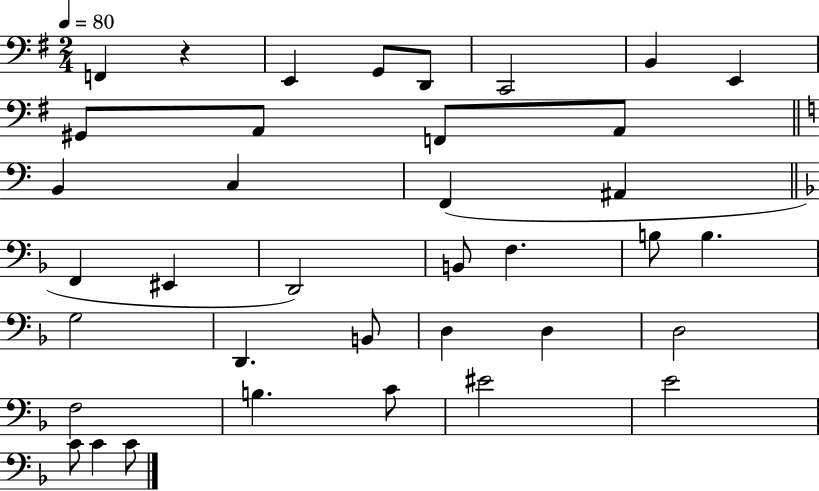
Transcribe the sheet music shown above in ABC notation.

X:1
T:
M:2/4
L:1/8
Q:1/4=80
K:G clef=bass
=F,,2 z2 | E,,2 G,, D,, | C,,4 | B,,2 E,,2 |
^G,, A,, =F,, A,, ||
K:Am clef=bass
B,,2 C,2 | (F,,2 ^A,,2 ||
K:F clef=bass
F,,2 ^E,,2 | D,,4) | =B,, F,3 | =B, =B,3 |
G,4 | D,,3 =B,, | D,2 D,2 | D,4 |
F,4 | =B,3 C | ^E4 | E4 |
C C2 C |]